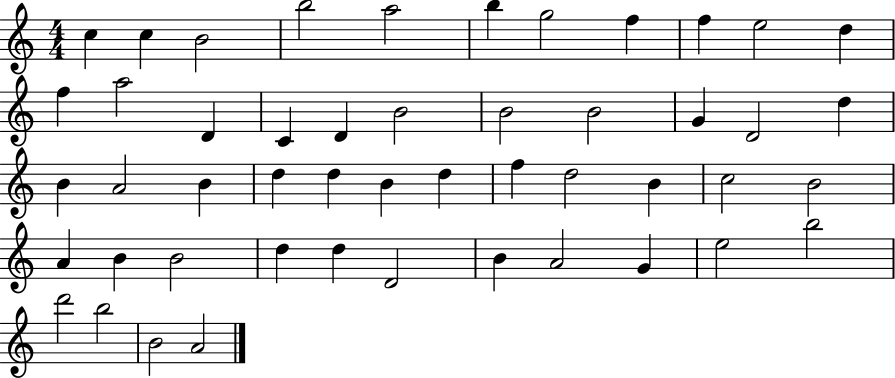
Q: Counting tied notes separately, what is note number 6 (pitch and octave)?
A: B5